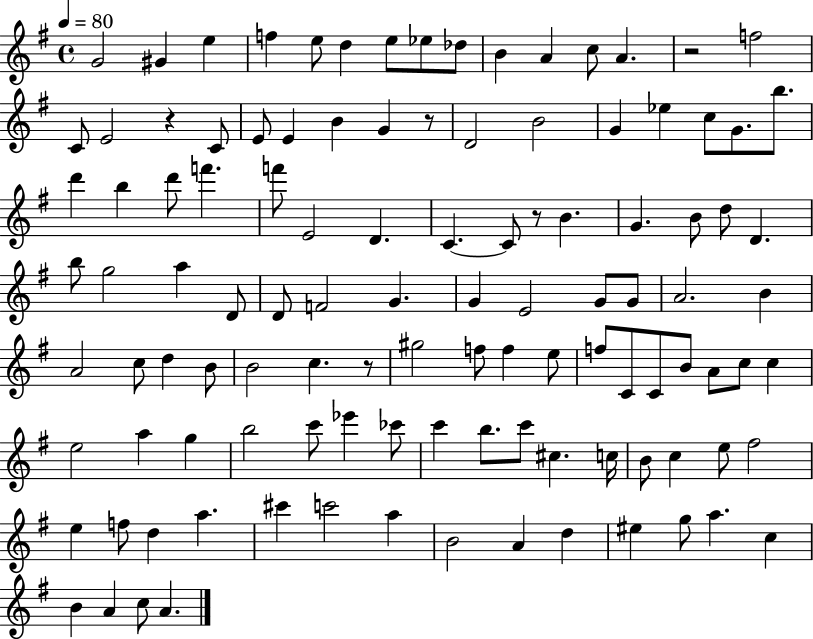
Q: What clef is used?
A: treble